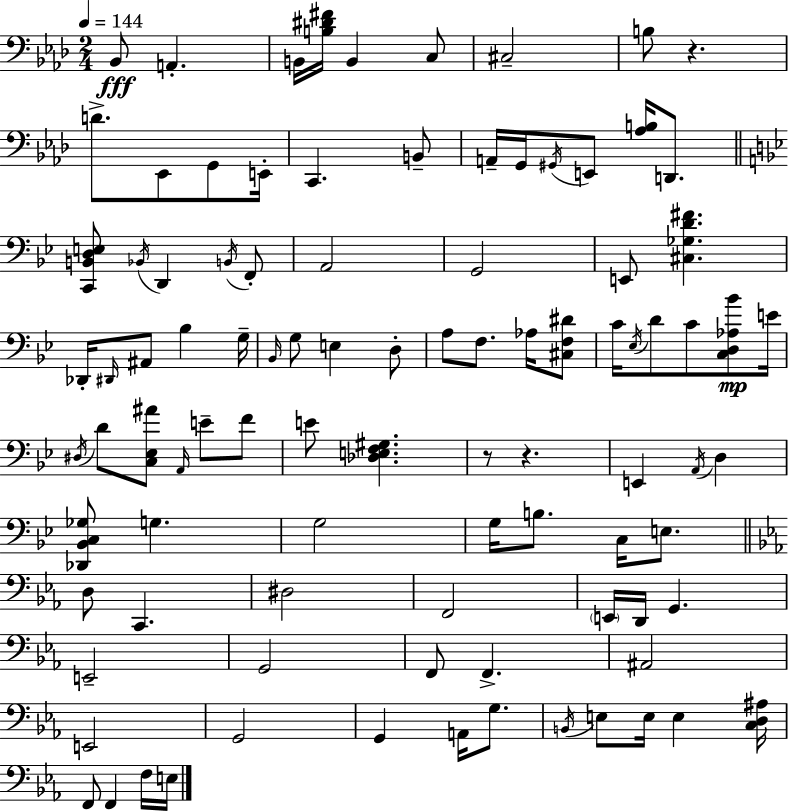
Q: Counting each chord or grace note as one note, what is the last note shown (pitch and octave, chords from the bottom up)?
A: E3